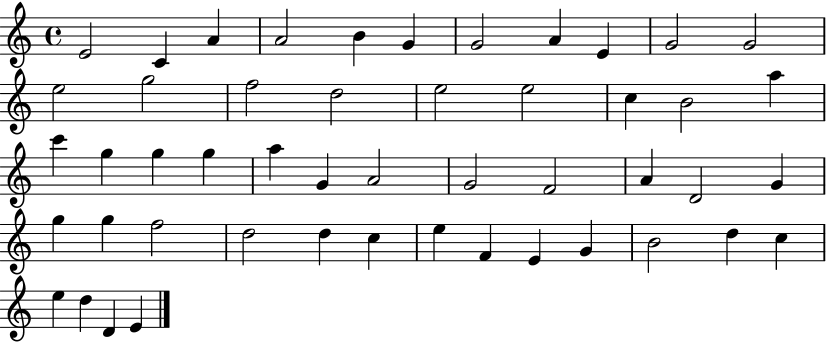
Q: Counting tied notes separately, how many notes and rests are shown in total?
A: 49